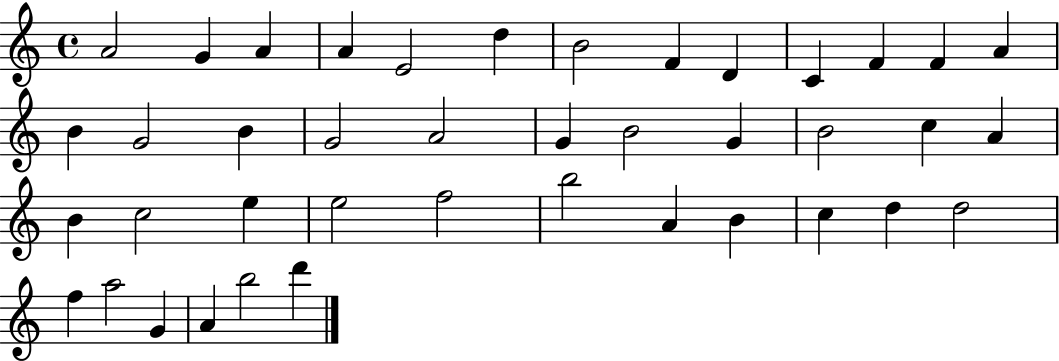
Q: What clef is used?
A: treble